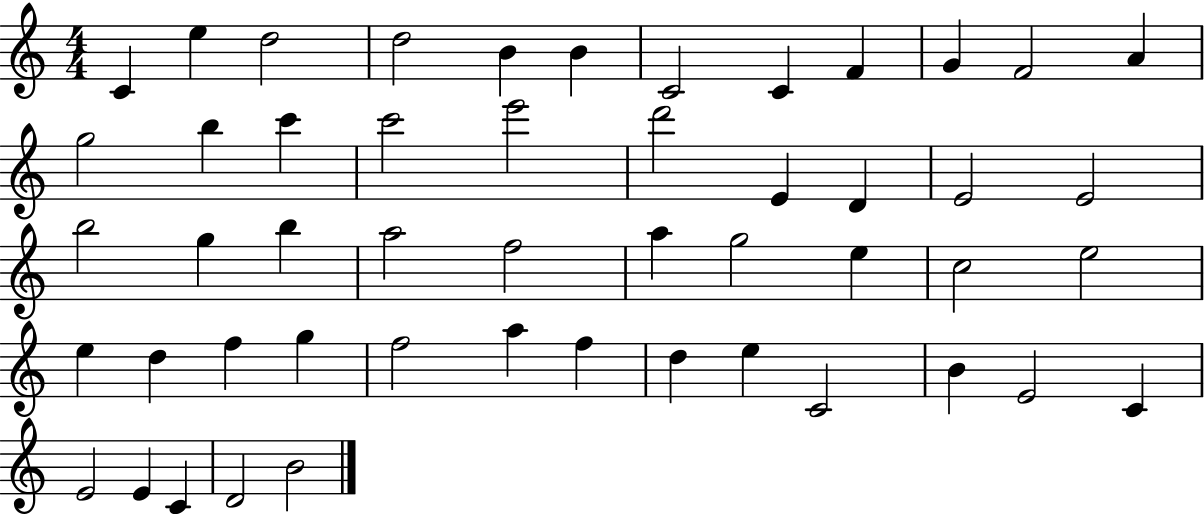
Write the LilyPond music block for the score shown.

{
  \clef treble
  \numericTimeSignature
  \time 4/4
  \key c \major
  c'4 e''4 d''2 | d''2 b'4 b'4 | c'2 c'4 f'4 | g'4 f'2 a'4 | \break g''2 b''4 c'''4 | c'''2 e'''2 | d'''2 e'4 d'4 | e'2 e'2 | \break b''2 g''4 b''4 | a''2 f''2 | a''4 g''2 e''4 | c''2 e''2 | \break e''4 d''4 f''4 g''4 | f''2 a''4 f''4 | d''4 e''4 c'2 | b'4 e'2 c'4 | \break e'2 e'4 c'4 | d'2 b'2 | \bar "|."
}